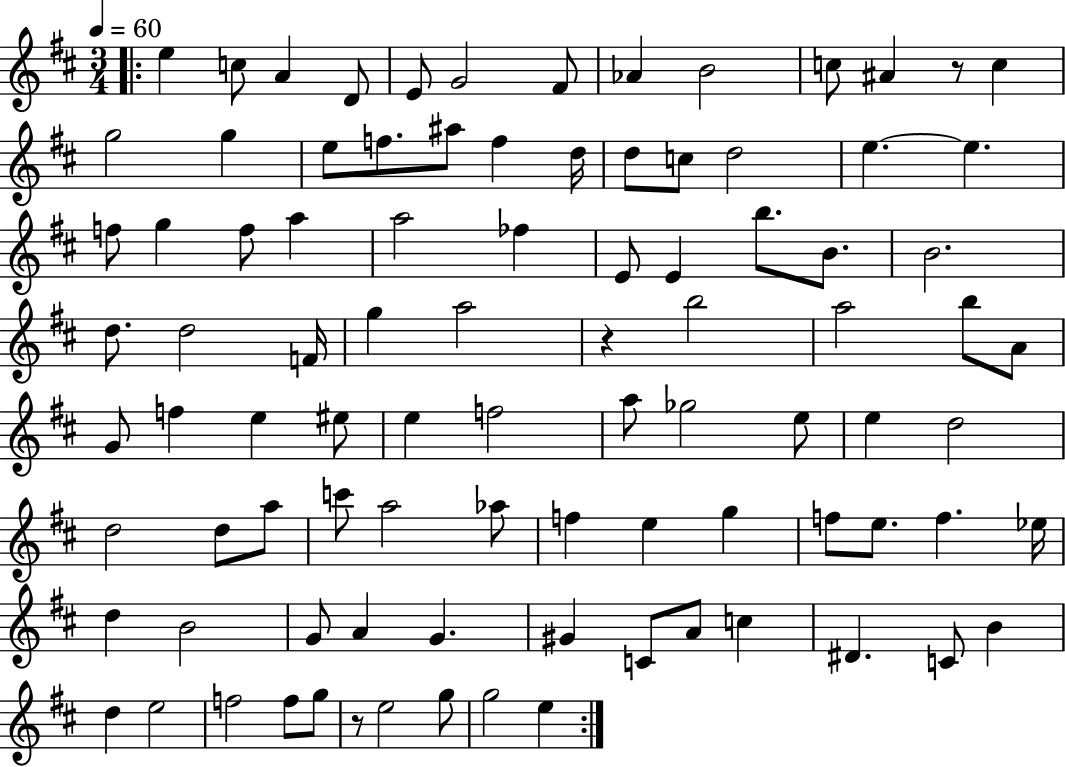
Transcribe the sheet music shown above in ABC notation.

X:1
T:
M:3/4
L:1/8
Q:1/4=60
K:D
|: e2 =c A2 D | E G4 F | _A2 B4 | =c ^A2 z =c2 |
g4 g2 | e =f3/2 ^a =f2 d/2 | d =c d4 | e3- e3 |
=f g2 =f a2 | a4 _f2 | E E2 b3/2 B3/2 | B6 |
d3/2 d4 =F/2 | g2 a4 | z2 b4 | a4 b A |
G =f2 e2 ^e | e2 =f4 | a _g4 e | e2 d4 |
d4 d a | =c' a4 _a | =f2 e2 g2 | =f e3/2 =f3 _e/2 |
d2 B4 | G A2 G3 | ^G2 =C A =c2 | ^D3 =C B2 |
d2 e4 | =f4 =f g | z e4 g | g4 e2 :|